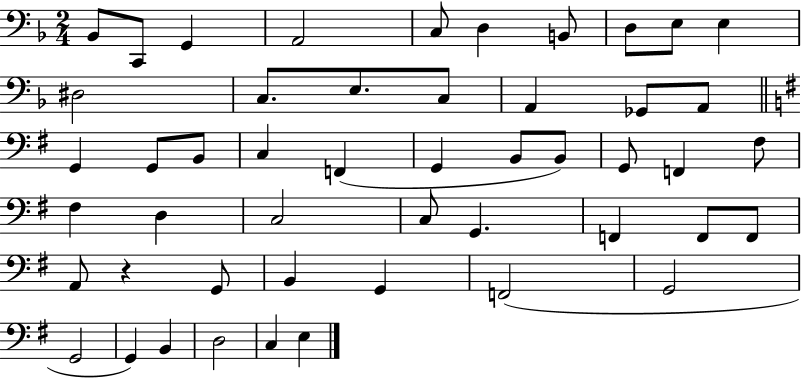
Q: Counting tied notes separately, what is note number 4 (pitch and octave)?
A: A2